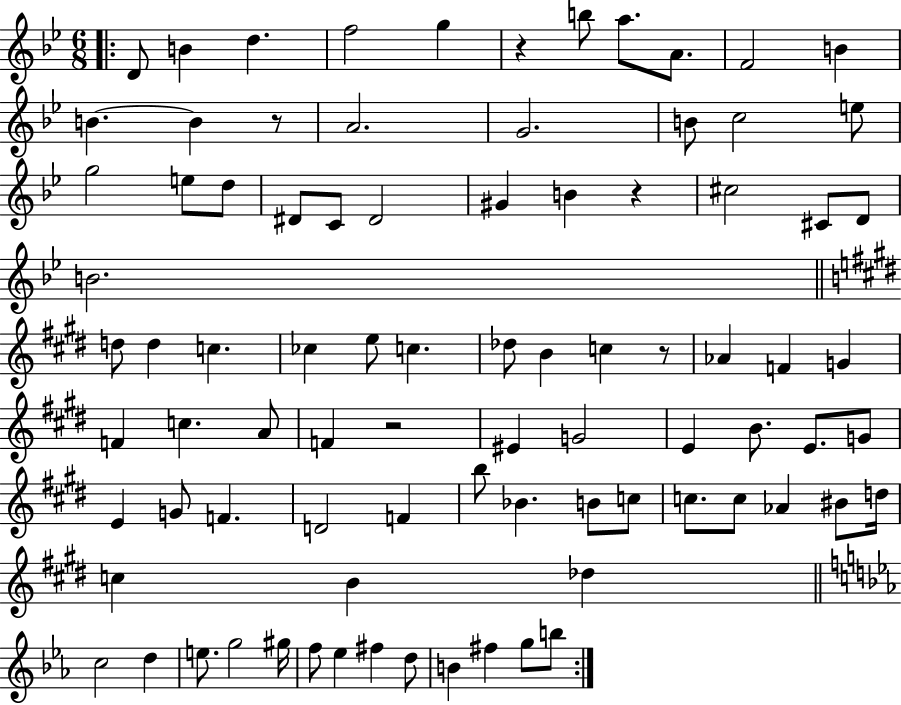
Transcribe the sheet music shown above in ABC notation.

X:1
T:
M:6/8
L:1/8
K:Bb
|: D =B2 d3 | f4 g2 | z2 =b a3/2 A3/2 | F4 =B2 |
=B3- =B2 z | A6 | G6 | =B c4 =e |
g4 =e d | ^D C ^D4 | ^G2 =B2 z2 | ^c4 ^C D |
=B6 ||
K:E
=d =d2 =c3 | _c2 e =c3 | _d B2 =c2 z | _A2 =F2 =G2 |
=F2 =c3 A | =F2 z4 | ^E2 =G4 | E2 B3/2 E3/2 =G |
E2 =G =F3 | =D4 =F2 | b _B3 =B =c | =c3/2 =c _A2 ^B =d/2 |
=c2 B2 _d2 ||
K:Eb
c4 d2 | =e3/2 g4 ^g/2 | f e2 ^f2 d | =B2 ^f2 g =b :|